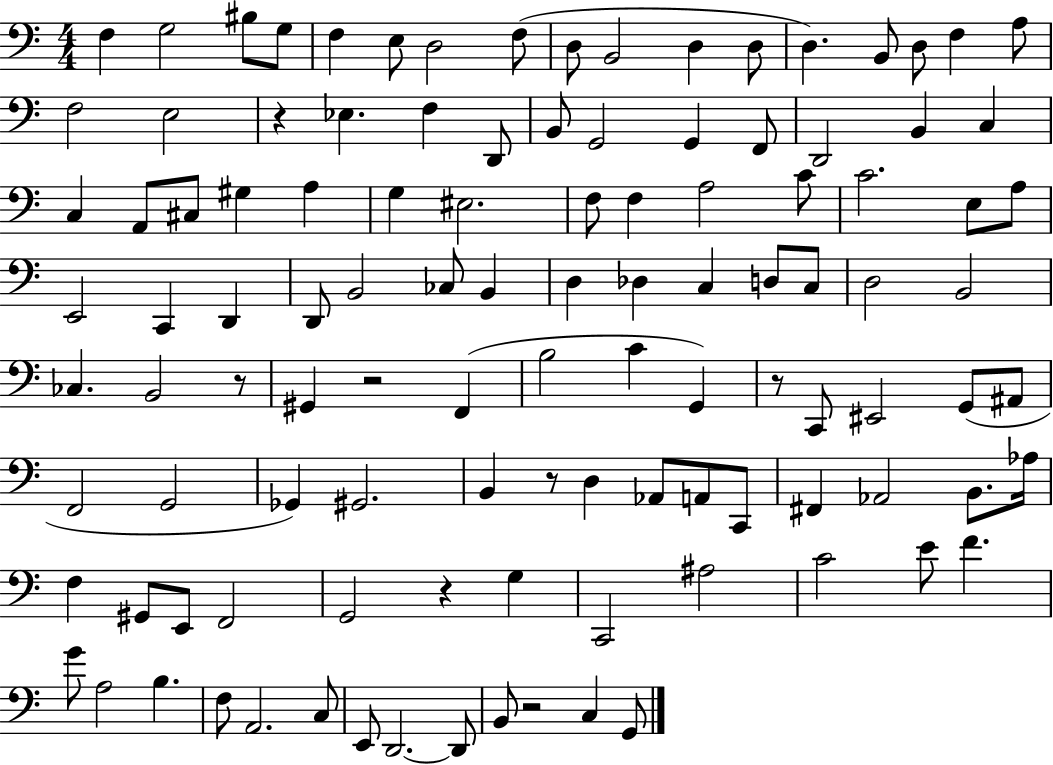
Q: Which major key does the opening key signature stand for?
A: C major